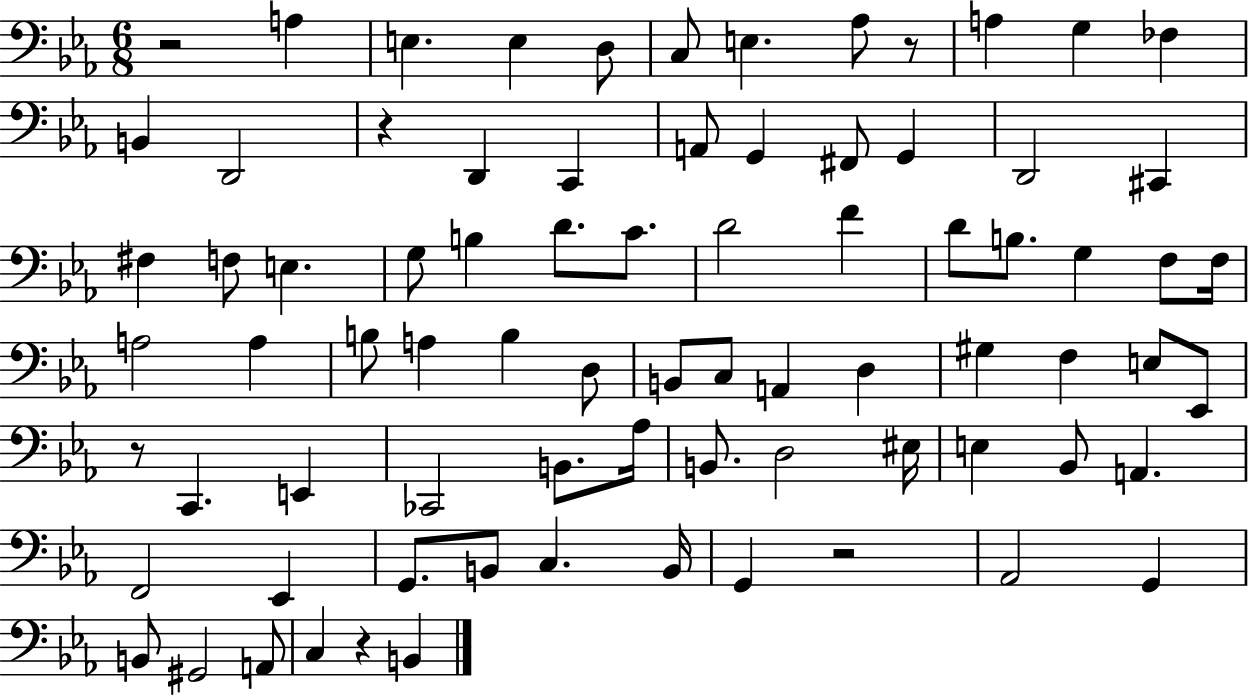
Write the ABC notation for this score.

X:1
T:
M:6/8
L:1/8
K:Eb clef=bass
z4 =A,2 | =E,3 =E,2 D, | C, =E,3 A, z | =A,2 G,2 _F,2 |
=B,,2 D,,4 | z2 D,,2 C,,2 | =A,, G,,2 ^F,, G,,2 | D,,4 ^C,,2 |
^F,2 =F, =E,3 | G, =B,2 D3/2 C3/2 | D4 F2 | D =B,3/2 G,2 F, F,/2 |
=A,4 =A,2 | =B, =A,2 =B,2 D, | =B,, C, =A,,2 D,2 | ^G,2 F,2 =E, _E,, |
z C,,3 =E,,2 | _C,,4 =B,,3/2 A,/2 | =B,,3/2 D,4 ^E,/2 | =E,2 B,, =A,,3 |
F,,4 E,,2 | G,,3/2 =B,, C,3 =B,,/2 | G,,2 z4 | A,,4 G,,2 |
=B,, ^G,,4 =A,, | C,2 z2 =B,,2 |]